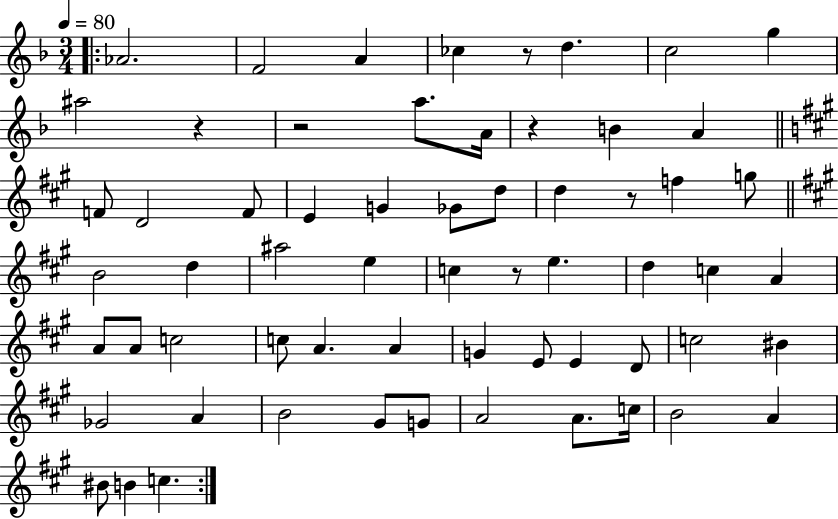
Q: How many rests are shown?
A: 6